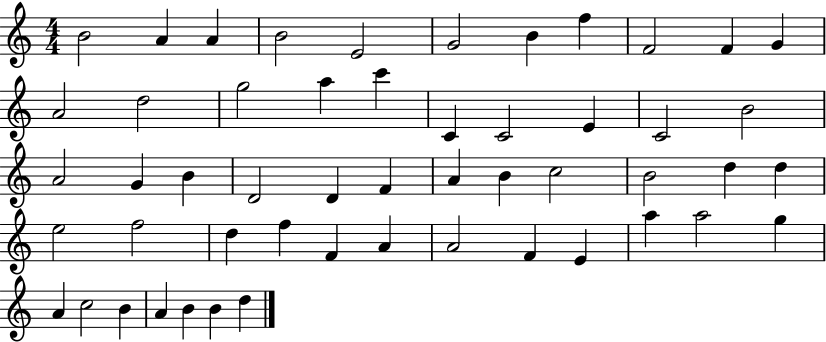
B4/h A4/q A4/q B4/h E4/h G4/h B4/q F5/q F4/h F4/q G4/q A4/h D5/h G5/h A5/q C6/q C4/q C4/h E4/q C4/h B4/h A4/h G4/q B4/q D4/h D4/q F4/q A4/q B4/q C5/h B4/h D5/q D5/q E5/h F5/h D5/q F5/q F4/q A4/q A4/h F4/q E4/q A5/q A5/h G5/q A4/q C5/h B4/q A4/q B4/q B4/q D5/q